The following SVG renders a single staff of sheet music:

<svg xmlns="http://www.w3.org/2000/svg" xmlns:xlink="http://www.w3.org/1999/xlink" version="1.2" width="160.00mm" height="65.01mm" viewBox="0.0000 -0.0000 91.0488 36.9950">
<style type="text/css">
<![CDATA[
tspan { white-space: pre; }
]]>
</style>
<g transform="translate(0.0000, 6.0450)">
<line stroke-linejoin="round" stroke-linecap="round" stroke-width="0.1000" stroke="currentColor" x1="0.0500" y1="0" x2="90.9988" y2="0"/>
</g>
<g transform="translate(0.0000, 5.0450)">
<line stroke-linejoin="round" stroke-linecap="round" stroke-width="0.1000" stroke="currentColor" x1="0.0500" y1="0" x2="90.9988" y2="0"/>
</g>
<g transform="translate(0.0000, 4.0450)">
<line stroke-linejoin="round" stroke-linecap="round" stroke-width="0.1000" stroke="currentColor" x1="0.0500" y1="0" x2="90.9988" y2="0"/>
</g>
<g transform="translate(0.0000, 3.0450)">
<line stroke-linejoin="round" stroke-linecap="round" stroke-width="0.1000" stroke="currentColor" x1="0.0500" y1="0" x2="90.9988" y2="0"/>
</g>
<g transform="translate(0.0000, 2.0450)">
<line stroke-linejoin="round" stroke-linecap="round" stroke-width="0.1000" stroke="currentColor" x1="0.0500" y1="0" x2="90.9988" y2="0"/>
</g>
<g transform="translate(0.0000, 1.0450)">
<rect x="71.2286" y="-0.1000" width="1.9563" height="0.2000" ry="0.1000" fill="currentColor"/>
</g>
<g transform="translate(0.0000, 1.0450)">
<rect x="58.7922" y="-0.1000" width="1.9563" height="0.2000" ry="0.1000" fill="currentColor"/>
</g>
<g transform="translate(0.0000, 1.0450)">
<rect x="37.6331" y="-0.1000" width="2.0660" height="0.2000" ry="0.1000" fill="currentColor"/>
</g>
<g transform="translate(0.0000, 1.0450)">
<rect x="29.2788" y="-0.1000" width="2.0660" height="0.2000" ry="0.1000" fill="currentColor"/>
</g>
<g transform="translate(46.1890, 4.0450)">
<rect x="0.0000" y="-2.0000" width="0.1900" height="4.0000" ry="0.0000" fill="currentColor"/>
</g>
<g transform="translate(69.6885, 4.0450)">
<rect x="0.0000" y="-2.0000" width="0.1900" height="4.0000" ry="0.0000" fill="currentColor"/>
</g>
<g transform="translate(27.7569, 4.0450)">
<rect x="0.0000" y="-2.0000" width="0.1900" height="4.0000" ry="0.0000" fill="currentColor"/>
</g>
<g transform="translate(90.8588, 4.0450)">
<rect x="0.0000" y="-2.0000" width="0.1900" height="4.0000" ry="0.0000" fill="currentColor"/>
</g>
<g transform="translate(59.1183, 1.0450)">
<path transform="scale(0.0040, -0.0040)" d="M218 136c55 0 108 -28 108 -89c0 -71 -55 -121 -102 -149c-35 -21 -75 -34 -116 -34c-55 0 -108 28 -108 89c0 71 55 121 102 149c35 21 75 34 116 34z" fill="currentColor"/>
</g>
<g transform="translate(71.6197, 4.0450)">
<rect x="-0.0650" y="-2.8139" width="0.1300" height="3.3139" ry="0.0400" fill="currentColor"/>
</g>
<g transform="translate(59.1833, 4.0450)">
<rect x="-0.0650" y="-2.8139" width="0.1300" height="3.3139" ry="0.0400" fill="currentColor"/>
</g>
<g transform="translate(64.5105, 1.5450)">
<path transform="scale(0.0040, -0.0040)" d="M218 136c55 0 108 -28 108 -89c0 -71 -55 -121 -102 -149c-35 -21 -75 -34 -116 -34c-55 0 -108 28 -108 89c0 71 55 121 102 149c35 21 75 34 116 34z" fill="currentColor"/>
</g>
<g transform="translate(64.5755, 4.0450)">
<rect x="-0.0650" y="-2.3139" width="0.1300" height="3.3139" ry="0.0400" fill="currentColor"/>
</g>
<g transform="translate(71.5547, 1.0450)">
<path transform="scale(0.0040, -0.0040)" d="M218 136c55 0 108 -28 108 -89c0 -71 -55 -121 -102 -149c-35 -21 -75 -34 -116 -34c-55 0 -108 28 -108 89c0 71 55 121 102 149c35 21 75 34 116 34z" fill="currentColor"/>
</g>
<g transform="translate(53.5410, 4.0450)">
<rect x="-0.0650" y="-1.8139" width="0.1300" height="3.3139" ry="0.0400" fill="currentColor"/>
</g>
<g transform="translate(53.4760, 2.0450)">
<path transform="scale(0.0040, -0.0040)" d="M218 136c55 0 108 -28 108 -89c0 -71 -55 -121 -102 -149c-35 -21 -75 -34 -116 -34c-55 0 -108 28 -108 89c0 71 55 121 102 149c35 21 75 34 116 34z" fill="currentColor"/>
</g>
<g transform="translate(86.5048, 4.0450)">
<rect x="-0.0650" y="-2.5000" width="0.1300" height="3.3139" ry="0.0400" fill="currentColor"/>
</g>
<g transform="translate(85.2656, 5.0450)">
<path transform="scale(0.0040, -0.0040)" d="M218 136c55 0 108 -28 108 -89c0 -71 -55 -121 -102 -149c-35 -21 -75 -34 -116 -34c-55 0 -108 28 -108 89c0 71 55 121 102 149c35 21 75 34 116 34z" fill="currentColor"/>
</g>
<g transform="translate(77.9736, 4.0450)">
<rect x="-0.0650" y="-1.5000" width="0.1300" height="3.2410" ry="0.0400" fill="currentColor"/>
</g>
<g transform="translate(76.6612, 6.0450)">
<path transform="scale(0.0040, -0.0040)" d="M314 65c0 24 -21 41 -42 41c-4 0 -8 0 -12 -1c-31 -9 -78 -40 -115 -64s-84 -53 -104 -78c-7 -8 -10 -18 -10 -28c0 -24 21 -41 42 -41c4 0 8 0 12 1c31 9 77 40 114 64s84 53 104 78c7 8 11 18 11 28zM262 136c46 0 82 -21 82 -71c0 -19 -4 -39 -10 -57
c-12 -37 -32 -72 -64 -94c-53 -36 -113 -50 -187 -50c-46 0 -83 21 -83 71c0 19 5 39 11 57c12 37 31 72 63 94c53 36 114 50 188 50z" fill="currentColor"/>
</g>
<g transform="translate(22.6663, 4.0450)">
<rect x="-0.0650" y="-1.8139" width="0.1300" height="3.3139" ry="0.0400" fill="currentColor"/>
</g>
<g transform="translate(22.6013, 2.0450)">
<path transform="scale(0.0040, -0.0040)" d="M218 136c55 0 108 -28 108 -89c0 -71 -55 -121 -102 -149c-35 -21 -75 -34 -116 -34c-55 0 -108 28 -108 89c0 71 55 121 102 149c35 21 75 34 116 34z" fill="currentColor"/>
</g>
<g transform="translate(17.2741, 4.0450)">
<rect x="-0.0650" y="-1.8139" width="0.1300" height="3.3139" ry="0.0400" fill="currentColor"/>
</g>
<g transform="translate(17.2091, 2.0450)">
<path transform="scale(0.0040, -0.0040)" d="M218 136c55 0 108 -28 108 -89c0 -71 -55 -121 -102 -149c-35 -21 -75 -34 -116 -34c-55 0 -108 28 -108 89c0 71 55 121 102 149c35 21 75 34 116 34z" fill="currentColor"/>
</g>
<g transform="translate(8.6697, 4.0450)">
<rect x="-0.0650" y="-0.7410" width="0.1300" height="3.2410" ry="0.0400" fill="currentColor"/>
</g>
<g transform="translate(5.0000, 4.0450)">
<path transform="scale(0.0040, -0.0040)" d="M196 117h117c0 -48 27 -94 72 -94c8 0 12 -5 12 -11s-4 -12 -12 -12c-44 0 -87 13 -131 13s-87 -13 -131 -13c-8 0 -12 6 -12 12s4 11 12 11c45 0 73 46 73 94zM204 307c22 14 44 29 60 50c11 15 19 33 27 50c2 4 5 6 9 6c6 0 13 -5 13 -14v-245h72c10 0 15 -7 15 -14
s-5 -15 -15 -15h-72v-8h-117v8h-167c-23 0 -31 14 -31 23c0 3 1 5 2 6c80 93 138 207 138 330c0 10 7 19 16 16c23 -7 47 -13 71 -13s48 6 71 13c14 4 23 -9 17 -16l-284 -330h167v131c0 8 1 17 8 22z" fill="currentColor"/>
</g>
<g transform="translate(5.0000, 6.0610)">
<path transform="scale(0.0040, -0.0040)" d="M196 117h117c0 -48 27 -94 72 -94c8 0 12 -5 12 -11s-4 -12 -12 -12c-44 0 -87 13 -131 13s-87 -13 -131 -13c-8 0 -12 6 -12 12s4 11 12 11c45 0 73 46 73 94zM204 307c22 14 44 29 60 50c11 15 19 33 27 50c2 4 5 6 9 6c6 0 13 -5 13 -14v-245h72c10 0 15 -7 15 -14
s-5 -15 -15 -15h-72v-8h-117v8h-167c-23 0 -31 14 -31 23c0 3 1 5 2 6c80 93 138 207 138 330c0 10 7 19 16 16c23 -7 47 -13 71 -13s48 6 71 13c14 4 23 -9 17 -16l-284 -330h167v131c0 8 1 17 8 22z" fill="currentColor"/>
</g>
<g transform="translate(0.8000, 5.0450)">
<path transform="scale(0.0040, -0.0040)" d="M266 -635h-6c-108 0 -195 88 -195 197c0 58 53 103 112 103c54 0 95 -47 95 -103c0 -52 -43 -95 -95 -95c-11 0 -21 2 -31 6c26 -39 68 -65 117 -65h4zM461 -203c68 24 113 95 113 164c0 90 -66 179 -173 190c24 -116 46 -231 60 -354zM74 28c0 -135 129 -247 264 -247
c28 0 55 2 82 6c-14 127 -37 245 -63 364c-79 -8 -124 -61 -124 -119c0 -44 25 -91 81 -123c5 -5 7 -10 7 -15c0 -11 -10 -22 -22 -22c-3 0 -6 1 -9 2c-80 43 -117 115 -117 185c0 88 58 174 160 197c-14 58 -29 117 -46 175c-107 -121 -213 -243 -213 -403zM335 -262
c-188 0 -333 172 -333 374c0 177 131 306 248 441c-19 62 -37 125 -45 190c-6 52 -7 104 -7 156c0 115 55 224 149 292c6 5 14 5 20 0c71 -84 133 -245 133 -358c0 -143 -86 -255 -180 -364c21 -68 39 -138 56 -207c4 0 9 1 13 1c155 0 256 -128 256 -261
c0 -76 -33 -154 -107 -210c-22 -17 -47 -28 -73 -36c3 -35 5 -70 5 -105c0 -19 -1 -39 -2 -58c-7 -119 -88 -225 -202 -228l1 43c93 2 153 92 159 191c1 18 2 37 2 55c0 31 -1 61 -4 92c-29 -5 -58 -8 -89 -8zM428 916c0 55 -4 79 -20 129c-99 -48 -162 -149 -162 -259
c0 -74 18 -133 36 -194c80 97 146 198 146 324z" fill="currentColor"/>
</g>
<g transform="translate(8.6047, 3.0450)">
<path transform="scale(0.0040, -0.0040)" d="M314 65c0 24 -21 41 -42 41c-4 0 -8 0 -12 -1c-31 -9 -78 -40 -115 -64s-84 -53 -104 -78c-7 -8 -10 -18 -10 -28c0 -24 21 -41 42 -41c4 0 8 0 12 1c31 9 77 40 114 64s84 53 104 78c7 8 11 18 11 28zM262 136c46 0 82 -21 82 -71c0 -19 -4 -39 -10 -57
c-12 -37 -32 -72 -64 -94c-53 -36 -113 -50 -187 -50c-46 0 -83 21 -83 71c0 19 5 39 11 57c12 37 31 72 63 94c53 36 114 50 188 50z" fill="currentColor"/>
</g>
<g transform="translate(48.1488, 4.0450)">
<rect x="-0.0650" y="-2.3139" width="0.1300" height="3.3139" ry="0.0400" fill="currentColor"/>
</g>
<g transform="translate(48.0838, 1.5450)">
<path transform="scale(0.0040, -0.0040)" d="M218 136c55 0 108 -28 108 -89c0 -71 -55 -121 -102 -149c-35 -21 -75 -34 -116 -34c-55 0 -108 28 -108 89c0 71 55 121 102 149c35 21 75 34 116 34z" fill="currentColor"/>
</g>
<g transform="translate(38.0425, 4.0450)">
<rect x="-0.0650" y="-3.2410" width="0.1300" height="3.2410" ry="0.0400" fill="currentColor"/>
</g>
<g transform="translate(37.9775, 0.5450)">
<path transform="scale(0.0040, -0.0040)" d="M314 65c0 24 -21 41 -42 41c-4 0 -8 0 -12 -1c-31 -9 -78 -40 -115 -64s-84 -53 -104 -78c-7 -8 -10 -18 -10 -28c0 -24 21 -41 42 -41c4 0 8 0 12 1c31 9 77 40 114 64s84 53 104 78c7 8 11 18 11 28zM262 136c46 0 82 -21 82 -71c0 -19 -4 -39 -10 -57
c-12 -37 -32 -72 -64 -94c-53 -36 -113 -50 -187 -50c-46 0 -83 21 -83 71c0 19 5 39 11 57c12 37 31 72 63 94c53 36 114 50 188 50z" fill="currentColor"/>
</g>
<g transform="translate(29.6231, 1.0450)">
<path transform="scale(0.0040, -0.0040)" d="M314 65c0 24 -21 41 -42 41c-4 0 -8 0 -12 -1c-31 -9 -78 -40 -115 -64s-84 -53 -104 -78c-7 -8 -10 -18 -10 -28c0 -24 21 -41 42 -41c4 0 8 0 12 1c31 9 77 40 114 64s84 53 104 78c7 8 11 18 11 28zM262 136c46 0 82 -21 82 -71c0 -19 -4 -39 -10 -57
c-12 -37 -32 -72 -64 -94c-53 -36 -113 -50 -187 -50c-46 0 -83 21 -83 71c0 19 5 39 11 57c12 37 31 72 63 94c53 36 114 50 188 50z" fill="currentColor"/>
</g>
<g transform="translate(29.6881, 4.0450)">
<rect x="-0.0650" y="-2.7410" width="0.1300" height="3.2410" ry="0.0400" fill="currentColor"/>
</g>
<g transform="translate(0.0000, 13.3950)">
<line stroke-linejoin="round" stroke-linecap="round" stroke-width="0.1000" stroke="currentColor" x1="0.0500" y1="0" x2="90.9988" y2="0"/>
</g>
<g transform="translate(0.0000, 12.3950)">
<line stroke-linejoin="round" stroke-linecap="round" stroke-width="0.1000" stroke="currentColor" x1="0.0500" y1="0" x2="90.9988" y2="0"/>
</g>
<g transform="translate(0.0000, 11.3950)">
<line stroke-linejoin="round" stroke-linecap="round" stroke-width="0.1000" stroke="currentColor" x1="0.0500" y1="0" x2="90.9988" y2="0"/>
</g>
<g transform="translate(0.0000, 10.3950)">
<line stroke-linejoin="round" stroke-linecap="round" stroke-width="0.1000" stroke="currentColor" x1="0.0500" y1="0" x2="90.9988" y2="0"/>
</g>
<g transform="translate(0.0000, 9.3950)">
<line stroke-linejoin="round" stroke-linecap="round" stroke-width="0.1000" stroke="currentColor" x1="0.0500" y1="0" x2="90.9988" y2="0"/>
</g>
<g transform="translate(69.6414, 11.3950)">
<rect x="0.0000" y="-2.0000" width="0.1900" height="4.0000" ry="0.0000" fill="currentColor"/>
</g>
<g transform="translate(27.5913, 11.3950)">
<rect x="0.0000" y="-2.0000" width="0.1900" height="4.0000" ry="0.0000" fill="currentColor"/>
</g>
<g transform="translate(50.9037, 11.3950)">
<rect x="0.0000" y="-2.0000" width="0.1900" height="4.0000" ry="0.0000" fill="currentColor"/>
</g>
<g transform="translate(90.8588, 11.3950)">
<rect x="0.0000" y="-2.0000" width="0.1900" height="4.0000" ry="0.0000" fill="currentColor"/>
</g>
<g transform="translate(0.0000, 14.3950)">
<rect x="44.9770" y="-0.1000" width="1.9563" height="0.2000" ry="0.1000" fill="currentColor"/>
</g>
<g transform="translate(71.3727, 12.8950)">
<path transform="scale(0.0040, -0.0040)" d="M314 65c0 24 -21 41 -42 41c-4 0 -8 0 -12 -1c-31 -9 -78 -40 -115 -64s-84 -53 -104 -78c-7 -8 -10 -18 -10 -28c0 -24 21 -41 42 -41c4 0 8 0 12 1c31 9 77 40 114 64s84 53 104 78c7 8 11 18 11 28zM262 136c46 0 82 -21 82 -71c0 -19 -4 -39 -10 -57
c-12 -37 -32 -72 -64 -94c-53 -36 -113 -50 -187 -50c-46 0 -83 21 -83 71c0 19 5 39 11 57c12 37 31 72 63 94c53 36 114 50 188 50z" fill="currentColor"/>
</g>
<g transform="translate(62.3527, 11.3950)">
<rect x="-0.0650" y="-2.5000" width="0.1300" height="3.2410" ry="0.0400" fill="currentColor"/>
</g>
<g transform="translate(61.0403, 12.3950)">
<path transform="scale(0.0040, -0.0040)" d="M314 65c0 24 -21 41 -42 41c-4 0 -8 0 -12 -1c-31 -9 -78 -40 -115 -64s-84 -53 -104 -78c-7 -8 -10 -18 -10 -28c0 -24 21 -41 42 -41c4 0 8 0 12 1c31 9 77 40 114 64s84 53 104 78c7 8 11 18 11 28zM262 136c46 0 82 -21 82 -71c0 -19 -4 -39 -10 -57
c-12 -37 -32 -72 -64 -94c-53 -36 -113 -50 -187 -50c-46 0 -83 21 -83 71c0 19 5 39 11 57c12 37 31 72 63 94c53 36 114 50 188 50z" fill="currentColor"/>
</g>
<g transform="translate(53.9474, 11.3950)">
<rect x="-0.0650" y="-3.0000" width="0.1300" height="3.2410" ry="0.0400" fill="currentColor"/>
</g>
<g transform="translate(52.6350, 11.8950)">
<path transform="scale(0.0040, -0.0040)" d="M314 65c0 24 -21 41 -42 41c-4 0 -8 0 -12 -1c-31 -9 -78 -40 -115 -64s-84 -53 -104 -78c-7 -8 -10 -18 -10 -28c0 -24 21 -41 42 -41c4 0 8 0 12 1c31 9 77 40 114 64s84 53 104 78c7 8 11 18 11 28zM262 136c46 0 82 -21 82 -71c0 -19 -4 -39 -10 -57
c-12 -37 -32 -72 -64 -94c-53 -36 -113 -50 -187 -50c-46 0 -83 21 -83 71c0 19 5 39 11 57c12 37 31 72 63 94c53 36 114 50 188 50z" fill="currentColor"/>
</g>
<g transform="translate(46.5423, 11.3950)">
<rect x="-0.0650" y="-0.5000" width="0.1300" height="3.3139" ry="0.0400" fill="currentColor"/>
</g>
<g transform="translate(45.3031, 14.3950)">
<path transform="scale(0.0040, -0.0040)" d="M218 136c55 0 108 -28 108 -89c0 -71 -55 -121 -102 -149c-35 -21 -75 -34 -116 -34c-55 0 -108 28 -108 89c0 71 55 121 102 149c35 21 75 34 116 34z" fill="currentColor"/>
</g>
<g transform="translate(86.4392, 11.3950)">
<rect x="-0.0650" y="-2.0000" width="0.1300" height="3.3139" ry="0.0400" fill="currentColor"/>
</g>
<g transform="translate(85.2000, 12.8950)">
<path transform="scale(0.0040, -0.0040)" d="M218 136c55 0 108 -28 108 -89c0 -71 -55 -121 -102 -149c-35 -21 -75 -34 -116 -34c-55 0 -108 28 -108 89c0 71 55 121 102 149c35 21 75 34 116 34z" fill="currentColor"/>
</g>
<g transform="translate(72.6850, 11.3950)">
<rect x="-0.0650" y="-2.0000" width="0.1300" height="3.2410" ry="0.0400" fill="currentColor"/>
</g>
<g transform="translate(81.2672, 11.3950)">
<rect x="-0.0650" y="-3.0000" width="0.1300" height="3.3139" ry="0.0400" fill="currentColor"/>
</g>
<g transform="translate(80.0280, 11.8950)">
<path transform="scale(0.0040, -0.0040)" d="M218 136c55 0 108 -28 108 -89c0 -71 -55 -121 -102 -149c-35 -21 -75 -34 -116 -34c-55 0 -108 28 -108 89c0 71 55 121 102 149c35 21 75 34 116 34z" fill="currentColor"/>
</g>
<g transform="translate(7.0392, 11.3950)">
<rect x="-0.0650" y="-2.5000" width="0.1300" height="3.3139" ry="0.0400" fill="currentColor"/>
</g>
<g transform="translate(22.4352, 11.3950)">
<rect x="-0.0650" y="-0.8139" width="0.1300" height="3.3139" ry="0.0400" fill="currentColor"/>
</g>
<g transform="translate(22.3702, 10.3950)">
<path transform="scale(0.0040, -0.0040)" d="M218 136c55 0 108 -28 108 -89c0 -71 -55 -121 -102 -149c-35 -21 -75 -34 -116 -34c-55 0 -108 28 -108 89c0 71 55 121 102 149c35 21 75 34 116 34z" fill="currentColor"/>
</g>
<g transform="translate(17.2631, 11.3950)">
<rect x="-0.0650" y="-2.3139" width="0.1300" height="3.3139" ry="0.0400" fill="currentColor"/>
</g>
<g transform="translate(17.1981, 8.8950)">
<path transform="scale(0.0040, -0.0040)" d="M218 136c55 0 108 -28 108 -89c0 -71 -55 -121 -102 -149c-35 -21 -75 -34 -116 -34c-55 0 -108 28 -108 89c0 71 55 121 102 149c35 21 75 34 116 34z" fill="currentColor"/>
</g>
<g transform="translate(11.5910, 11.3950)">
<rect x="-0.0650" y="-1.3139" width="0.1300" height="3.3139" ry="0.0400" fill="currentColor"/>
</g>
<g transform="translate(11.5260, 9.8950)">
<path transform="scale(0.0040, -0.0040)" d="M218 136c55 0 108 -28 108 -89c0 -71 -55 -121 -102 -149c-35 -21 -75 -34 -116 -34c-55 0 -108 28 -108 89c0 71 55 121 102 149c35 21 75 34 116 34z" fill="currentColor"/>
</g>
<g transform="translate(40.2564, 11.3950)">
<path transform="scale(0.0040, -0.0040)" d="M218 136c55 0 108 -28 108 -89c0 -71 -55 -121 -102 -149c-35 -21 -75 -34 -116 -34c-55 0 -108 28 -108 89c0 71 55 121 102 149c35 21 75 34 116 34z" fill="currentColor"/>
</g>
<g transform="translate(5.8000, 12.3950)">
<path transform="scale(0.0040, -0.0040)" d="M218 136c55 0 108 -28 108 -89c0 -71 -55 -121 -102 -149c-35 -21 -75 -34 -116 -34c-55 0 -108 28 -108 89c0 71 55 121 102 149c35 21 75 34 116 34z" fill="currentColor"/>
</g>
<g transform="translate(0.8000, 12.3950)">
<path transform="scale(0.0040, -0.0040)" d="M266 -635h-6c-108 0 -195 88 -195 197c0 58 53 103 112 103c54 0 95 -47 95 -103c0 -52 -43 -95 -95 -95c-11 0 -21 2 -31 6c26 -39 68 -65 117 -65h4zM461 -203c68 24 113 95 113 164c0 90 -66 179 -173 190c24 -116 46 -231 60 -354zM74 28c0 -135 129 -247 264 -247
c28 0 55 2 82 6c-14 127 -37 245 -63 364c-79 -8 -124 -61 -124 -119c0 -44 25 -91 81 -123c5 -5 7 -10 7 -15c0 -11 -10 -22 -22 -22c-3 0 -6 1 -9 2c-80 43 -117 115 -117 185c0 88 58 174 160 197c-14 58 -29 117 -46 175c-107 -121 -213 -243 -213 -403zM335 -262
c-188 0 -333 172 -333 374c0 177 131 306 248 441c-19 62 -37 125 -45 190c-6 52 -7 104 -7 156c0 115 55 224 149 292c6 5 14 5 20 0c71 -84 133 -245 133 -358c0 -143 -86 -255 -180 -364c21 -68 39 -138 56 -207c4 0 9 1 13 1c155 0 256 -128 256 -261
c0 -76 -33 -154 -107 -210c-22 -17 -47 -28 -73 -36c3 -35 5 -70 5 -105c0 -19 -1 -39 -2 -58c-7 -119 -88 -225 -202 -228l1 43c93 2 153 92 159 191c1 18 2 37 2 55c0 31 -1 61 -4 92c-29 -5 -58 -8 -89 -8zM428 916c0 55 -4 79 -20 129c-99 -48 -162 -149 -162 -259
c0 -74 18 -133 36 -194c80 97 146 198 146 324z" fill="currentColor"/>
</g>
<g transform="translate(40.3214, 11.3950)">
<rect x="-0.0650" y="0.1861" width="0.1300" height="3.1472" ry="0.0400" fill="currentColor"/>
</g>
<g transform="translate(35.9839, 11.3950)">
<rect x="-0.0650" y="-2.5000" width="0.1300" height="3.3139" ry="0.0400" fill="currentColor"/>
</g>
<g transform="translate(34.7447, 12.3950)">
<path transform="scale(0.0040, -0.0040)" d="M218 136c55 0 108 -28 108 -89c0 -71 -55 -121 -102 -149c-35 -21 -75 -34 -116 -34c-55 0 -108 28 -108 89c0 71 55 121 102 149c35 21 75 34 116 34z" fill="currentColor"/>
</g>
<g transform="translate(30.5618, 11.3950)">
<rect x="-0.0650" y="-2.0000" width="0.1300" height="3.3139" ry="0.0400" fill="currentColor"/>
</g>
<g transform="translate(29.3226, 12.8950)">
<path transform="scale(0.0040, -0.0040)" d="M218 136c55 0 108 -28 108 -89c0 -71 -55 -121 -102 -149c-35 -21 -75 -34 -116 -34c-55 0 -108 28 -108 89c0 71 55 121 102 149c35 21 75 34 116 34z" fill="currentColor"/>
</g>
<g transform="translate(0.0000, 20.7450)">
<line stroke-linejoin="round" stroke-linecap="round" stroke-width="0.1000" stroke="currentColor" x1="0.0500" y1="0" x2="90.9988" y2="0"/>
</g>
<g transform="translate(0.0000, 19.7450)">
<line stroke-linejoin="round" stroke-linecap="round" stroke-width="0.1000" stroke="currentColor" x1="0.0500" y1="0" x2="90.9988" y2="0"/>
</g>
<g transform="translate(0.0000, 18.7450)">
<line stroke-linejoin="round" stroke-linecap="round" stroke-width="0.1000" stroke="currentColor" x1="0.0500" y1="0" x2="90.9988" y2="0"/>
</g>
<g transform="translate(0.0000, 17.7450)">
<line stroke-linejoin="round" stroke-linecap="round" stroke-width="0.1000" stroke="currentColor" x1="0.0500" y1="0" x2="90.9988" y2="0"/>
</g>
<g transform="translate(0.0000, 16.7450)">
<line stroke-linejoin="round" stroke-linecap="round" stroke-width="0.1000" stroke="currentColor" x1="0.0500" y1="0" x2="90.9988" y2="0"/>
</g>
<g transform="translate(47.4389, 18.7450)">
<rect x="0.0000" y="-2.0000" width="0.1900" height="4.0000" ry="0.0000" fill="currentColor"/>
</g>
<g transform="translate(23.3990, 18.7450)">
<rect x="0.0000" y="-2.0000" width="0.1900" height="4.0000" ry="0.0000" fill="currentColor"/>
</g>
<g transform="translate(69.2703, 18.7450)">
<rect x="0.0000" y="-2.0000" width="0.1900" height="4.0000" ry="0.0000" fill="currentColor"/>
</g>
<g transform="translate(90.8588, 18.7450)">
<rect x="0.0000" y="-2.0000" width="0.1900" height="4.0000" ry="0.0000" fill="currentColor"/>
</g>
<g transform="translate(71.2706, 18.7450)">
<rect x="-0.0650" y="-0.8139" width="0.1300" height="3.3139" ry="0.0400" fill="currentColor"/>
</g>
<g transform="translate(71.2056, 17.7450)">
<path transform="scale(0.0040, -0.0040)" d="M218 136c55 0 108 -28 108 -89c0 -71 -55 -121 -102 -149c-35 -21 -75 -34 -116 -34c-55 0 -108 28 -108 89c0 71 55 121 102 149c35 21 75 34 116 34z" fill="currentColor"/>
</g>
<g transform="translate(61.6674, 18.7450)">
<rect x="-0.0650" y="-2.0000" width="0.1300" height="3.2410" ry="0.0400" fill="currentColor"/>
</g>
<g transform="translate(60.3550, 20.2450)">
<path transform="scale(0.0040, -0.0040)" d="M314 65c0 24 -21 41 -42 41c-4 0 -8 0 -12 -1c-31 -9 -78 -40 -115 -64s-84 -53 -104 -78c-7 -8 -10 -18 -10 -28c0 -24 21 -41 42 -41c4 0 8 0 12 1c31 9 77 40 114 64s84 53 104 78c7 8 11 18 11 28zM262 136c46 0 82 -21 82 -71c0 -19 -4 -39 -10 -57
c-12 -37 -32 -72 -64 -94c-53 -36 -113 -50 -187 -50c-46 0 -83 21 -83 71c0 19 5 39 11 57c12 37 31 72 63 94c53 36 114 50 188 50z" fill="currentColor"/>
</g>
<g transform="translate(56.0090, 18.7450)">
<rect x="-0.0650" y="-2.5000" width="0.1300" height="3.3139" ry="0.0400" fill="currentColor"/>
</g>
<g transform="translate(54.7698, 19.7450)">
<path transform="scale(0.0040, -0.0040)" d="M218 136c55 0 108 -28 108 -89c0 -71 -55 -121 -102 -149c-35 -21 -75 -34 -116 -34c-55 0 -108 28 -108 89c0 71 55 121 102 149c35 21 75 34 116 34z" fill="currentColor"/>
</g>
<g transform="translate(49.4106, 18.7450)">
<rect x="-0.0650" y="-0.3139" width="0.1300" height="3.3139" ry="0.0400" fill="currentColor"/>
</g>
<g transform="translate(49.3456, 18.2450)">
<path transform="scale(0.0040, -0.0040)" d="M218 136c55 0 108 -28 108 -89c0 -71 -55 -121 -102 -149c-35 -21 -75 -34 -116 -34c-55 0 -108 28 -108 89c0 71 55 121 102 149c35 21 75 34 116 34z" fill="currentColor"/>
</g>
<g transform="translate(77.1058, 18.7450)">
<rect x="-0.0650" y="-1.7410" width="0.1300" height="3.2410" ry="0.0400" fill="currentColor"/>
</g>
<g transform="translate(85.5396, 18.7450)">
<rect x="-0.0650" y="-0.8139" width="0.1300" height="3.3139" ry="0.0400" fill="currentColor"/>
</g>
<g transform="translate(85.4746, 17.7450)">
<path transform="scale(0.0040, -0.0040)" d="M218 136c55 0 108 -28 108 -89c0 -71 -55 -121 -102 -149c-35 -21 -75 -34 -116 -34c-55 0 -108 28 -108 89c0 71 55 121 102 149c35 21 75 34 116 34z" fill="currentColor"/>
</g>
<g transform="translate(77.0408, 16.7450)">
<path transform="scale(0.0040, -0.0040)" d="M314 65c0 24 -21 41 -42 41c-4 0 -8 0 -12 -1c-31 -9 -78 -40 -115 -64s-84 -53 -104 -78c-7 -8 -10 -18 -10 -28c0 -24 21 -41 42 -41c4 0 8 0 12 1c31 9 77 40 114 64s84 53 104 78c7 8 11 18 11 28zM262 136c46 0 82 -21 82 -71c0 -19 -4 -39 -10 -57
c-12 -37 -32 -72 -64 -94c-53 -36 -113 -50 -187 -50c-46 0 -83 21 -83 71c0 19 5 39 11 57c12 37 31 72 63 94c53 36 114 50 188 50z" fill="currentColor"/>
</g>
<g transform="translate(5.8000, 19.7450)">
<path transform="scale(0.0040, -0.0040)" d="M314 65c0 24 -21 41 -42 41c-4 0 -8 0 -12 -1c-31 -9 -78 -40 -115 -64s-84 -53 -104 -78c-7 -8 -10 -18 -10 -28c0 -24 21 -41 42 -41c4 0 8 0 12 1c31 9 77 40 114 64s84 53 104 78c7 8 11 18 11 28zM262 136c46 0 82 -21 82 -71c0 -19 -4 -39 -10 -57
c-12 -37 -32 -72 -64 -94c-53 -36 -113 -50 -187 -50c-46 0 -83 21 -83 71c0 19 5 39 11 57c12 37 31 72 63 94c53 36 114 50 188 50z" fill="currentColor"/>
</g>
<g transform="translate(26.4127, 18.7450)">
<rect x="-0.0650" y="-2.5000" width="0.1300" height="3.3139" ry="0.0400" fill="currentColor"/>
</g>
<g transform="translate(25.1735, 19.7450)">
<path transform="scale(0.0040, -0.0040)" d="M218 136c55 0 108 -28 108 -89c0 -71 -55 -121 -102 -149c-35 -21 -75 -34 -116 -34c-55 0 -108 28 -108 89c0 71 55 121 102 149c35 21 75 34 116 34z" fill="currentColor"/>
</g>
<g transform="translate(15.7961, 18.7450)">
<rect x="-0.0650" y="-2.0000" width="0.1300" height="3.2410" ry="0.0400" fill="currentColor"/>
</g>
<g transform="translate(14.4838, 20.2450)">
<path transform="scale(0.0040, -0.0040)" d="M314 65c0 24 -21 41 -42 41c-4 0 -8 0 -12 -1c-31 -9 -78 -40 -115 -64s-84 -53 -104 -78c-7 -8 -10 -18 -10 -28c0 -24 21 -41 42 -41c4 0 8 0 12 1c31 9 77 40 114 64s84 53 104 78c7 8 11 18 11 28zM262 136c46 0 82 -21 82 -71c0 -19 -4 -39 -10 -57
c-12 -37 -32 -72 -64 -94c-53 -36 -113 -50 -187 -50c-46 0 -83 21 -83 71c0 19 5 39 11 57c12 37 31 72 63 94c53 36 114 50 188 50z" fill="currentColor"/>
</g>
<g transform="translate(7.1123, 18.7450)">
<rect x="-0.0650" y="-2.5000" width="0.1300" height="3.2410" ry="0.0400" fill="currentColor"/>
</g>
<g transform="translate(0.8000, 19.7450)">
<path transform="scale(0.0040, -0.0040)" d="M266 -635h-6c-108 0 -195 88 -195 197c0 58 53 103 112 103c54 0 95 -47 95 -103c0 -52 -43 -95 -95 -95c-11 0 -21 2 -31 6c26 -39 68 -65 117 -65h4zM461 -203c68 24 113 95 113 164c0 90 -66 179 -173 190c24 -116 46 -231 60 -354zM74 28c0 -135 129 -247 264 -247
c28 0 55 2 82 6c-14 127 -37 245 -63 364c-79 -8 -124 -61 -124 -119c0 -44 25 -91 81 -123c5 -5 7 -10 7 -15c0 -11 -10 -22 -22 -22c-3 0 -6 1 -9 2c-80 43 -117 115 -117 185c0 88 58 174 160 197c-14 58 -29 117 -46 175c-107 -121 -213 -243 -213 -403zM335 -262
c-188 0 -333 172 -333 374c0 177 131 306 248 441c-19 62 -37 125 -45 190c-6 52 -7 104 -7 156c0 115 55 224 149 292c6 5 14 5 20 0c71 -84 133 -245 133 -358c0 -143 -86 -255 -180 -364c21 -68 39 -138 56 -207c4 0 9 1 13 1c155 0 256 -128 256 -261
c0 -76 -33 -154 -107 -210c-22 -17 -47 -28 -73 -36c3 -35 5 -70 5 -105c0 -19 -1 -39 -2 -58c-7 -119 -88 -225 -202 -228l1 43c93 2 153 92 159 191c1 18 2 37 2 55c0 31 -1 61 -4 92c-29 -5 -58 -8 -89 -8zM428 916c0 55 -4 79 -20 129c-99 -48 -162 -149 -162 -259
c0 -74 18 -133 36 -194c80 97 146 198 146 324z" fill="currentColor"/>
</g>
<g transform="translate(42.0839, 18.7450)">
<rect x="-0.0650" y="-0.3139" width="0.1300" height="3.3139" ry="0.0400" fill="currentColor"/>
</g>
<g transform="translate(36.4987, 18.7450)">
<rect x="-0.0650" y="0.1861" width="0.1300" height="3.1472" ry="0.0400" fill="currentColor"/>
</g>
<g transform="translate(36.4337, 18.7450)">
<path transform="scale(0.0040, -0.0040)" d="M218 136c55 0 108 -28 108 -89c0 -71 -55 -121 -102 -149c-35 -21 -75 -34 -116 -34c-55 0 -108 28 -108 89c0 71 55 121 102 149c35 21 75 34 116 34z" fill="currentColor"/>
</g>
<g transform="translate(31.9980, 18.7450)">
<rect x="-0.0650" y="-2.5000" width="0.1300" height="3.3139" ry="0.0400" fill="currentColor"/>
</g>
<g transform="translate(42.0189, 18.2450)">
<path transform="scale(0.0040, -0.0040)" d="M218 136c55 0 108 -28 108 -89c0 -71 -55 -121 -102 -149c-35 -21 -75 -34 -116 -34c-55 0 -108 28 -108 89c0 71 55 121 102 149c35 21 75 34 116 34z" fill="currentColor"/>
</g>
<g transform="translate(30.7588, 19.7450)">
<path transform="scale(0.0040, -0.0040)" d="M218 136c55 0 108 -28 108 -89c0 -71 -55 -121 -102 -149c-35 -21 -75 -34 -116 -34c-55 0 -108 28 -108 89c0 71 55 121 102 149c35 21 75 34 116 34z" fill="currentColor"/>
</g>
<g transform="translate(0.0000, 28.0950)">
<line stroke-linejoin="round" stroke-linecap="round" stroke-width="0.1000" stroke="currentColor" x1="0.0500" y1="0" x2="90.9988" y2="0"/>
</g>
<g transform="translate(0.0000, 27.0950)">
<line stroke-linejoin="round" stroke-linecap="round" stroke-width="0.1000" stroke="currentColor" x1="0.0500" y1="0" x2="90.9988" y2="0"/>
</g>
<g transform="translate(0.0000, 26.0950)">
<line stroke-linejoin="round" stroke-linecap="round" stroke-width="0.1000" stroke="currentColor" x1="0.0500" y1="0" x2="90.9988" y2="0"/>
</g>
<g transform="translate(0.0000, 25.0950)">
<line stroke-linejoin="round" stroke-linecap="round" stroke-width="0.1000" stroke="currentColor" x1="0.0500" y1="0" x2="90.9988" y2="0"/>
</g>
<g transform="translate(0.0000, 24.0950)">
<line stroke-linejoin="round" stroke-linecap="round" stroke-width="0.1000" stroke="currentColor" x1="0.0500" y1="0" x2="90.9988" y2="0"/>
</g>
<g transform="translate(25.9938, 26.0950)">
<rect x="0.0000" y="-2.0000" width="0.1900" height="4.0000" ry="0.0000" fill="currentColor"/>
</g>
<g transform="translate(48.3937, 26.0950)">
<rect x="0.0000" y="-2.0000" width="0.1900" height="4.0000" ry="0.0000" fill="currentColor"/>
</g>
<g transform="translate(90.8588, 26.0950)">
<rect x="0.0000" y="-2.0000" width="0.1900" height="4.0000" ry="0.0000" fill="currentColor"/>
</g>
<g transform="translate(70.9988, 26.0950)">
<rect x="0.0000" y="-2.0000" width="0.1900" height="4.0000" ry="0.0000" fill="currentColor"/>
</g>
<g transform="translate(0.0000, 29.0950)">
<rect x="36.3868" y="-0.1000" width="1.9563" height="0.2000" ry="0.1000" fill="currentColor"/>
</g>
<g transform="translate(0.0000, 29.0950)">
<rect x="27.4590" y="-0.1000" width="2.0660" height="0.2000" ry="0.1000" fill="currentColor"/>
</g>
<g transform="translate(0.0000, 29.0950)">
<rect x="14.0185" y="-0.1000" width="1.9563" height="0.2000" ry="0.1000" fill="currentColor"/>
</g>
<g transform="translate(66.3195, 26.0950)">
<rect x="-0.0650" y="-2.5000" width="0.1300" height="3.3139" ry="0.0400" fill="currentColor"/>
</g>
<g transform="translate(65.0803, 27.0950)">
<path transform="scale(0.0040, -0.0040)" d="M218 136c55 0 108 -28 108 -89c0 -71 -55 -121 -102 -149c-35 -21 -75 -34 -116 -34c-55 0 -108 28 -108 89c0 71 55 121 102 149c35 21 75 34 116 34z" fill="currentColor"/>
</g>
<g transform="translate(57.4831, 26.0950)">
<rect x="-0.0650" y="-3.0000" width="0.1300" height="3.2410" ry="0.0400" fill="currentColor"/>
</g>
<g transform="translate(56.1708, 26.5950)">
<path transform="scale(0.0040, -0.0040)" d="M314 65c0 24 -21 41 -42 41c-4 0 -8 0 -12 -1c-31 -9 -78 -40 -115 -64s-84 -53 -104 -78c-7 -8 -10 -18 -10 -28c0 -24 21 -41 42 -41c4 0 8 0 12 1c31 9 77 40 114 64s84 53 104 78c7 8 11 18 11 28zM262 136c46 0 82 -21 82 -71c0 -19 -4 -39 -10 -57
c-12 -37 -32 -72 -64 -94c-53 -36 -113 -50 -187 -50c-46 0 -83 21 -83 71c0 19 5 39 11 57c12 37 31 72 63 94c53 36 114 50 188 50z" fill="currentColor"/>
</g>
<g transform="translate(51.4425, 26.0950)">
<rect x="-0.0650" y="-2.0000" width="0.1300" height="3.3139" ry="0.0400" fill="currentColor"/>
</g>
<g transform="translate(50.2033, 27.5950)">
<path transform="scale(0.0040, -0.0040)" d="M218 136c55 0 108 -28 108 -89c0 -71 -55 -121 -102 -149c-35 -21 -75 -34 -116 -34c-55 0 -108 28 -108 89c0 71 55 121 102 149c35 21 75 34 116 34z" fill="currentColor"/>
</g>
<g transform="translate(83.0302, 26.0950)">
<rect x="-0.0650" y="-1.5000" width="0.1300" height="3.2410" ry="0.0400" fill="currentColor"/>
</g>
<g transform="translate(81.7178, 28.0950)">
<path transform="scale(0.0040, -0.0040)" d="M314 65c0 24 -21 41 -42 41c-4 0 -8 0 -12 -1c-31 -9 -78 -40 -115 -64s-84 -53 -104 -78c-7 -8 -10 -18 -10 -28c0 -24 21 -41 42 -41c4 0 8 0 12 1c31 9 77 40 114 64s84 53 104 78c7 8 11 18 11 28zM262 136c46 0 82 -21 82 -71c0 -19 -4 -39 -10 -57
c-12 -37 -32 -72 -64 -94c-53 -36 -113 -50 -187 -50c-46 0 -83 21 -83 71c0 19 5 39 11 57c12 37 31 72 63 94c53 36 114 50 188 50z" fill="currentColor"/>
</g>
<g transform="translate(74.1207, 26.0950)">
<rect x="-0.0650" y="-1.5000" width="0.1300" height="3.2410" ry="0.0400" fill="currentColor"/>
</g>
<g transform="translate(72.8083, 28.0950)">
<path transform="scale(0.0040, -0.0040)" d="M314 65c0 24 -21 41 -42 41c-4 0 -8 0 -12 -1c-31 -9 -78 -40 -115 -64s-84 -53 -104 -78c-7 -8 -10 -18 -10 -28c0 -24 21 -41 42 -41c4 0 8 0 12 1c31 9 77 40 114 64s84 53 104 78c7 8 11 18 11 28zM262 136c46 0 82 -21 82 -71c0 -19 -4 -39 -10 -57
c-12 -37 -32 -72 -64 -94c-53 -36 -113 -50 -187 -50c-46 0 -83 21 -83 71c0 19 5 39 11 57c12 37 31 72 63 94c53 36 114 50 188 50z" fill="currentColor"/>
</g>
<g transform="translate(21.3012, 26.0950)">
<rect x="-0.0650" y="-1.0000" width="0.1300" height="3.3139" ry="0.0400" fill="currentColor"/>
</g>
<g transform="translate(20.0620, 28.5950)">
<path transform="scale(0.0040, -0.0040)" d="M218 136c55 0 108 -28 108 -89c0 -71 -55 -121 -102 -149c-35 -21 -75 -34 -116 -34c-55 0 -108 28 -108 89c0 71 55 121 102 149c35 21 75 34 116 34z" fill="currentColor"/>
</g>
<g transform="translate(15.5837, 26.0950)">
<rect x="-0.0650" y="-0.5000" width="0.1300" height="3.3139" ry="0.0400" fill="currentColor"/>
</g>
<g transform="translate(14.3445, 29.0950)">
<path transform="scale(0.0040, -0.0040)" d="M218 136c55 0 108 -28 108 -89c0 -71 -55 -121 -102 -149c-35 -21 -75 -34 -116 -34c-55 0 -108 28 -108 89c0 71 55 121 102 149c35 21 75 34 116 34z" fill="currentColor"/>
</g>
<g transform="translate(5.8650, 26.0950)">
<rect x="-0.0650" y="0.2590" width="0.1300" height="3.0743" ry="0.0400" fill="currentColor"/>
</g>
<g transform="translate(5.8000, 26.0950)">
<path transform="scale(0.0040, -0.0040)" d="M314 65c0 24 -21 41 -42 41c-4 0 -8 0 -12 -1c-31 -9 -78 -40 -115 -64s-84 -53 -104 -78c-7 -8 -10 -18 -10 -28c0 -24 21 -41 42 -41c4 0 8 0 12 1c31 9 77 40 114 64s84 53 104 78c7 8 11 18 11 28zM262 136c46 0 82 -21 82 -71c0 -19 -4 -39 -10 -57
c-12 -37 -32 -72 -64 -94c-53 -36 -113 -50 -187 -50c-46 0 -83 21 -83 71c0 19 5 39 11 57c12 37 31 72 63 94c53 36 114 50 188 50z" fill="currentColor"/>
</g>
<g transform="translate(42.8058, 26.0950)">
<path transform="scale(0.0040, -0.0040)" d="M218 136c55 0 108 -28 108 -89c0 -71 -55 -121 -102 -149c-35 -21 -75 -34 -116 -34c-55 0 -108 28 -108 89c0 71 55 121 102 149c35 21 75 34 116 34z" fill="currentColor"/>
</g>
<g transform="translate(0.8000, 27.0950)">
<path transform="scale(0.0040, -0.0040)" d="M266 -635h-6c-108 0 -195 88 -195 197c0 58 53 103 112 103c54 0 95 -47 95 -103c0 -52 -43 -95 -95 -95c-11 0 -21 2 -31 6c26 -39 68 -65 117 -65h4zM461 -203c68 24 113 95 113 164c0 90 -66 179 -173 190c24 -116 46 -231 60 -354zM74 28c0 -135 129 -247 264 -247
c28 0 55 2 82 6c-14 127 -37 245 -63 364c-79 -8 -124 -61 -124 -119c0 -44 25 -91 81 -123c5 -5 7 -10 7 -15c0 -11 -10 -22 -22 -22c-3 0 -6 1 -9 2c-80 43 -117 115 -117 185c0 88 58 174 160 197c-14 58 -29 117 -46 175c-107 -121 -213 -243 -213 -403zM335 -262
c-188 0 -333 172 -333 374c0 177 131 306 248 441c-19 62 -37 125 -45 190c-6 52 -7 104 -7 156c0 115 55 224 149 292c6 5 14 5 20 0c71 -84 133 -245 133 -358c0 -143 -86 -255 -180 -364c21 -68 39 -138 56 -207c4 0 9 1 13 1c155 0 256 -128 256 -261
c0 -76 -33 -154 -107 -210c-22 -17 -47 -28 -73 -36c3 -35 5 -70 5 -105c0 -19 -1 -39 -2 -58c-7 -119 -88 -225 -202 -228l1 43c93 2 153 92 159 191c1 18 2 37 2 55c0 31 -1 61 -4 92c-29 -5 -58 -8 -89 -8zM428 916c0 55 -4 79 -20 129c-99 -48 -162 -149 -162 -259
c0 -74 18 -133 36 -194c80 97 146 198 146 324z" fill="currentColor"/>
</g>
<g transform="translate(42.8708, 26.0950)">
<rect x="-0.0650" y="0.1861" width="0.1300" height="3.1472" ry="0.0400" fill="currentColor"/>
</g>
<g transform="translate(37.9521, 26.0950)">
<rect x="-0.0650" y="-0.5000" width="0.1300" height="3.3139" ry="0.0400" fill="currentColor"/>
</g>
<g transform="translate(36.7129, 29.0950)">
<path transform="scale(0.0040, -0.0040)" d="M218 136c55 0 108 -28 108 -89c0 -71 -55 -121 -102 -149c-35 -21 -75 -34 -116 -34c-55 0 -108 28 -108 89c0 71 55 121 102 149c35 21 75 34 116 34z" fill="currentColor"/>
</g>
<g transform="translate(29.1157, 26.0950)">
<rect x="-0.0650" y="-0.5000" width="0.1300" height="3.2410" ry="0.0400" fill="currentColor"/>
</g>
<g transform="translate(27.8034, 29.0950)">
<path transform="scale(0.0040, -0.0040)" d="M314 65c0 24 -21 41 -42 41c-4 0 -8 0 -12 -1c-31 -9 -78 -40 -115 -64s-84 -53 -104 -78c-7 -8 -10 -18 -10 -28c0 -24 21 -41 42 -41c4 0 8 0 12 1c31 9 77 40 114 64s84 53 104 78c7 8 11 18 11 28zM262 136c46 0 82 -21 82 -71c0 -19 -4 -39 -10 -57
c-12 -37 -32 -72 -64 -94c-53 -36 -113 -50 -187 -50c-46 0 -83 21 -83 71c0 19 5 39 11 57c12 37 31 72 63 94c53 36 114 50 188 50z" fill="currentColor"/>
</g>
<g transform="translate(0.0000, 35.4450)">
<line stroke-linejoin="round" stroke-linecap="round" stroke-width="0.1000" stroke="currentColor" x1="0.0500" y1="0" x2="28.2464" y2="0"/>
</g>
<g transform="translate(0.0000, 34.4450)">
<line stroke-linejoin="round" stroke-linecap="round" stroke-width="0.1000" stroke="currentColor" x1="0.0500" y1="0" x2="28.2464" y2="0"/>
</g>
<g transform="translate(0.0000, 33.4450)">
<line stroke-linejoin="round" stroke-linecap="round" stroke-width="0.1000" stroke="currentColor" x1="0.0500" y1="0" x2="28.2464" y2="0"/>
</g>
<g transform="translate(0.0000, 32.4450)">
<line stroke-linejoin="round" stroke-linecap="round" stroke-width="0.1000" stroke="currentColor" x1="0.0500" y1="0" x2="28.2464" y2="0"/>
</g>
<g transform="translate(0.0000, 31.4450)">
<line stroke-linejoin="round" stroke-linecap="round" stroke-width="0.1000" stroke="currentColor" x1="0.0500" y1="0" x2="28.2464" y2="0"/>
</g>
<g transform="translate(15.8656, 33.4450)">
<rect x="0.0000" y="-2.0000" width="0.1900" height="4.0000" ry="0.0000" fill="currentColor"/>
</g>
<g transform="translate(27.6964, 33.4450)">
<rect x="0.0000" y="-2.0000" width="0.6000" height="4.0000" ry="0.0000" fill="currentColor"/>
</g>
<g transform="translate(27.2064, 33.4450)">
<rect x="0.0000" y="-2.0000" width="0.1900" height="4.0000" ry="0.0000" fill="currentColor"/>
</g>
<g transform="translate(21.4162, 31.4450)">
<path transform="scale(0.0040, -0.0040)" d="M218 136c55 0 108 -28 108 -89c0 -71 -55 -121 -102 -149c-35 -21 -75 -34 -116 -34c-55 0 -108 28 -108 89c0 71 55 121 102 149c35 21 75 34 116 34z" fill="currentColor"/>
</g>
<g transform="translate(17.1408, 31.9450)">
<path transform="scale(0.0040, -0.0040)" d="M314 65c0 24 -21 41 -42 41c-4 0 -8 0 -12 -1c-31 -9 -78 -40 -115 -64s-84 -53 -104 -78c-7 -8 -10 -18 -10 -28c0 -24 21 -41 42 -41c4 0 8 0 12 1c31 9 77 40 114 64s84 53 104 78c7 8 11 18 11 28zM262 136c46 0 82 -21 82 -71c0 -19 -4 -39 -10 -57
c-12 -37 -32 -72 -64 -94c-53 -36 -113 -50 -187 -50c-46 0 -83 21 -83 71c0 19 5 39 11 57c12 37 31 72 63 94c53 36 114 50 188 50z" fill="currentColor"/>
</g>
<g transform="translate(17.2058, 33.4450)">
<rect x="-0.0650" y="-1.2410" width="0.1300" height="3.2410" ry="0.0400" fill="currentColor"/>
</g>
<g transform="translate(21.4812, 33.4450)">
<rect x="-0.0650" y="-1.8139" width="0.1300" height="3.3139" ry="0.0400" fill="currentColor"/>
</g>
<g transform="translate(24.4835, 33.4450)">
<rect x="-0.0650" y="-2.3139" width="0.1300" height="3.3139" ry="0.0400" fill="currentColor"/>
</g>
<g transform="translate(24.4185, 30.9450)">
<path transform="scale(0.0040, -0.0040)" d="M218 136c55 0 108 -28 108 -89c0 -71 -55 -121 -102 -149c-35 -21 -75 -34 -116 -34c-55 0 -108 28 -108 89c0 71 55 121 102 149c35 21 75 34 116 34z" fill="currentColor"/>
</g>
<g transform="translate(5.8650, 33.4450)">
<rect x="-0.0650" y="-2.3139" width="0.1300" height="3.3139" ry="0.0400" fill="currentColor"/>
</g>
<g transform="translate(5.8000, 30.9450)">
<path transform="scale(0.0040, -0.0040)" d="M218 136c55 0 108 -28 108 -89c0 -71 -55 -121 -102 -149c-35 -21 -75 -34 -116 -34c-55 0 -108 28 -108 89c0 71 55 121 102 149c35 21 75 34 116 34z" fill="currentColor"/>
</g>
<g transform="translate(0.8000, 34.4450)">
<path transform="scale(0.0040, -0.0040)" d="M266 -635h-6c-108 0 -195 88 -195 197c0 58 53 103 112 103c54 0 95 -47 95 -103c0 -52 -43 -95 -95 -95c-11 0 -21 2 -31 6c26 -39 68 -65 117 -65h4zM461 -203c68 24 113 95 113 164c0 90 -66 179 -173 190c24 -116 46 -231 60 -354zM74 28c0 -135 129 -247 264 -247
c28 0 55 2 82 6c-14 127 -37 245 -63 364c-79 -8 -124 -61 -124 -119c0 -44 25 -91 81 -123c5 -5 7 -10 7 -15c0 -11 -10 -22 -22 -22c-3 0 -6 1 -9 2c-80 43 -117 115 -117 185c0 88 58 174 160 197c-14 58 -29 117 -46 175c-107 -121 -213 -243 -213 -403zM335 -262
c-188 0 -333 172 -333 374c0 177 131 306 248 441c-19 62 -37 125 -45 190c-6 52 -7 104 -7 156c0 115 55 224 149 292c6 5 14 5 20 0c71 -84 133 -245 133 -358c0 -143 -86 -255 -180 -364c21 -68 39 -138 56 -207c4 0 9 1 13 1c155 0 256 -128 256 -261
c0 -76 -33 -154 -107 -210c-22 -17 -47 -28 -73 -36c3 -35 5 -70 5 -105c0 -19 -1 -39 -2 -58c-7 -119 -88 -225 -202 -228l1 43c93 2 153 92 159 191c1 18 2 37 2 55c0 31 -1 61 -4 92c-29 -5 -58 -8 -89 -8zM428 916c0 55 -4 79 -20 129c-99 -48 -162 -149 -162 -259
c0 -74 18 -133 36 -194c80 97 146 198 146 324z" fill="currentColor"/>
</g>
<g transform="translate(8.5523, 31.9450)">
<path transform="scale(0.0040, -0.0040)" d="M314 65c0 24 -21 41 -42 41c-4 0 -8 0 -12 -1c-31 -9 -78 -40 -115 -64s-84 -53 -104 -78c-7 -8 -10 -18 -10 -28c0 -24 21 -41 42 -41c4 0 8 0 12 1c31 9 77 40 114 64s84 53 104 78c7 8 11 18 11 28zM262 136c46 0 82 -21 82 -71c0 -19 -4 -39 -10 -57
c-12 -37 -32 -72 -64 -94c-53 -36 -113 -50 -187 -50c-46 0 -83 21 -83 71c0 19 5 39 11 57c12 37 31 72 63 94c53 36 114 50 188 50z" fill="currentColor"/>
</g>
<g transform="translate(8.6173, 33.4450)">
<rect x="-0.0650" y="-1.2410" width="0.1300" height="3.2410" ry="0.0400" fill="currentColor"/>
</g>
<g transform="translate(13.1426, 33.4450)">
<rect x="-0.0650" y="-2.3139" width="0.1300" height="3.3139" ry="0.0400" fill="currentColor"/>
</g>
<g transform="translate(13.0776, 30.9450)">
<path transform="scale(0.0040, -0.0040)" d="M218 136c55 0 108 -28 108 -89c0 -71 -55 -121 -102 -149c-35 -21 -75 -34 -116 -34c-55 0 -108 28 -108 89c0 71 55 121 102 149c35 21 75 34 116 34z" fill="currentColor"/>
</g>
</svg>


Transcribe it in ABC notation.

X:1
T:
M:4/4
L:1/8
K:C
d4 f2 f2 | a4 b4 | g2 f2 a2 g2 | a2 E4 G2 |
G2 e2 g2 d2 | F2 G2 B2 C2 | A4 G4 | F4 A2 F2 |
G4 F4 | G2 G2 B2 c2 | c2 G2 F4 | d2 f4 d2 |
B4 C2 D2 | C4 C2 B2 | F2 A4 G2 | E4 E4 |
g2 e4 g2 | e4 f2 g2 |]